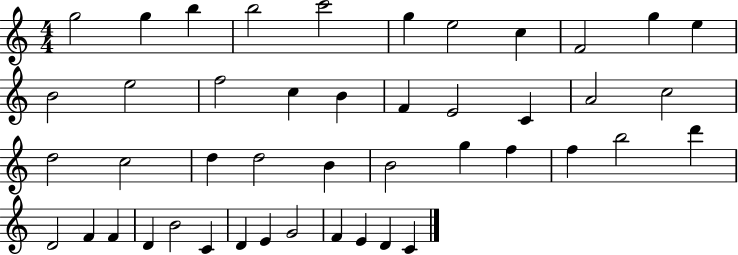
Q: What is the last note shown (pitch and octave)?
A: C4